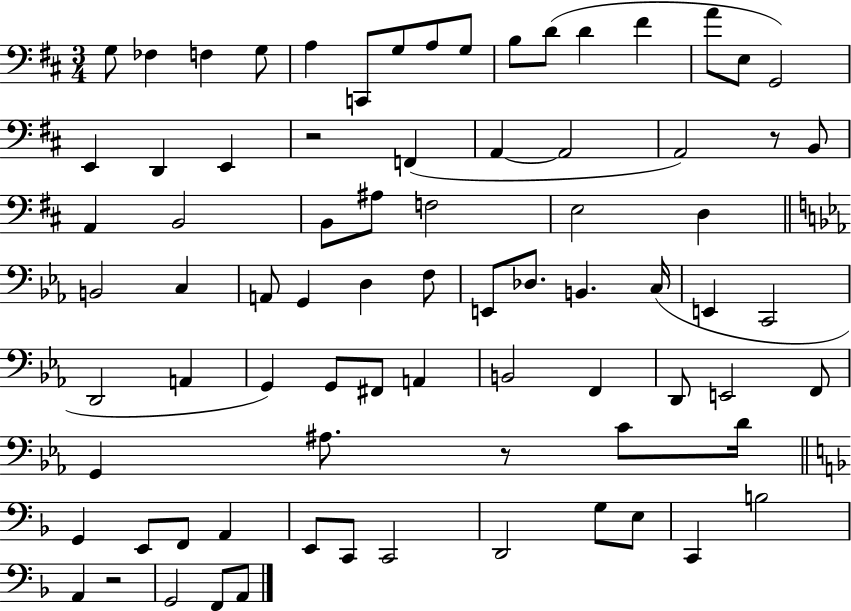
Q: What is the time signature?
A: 3/4